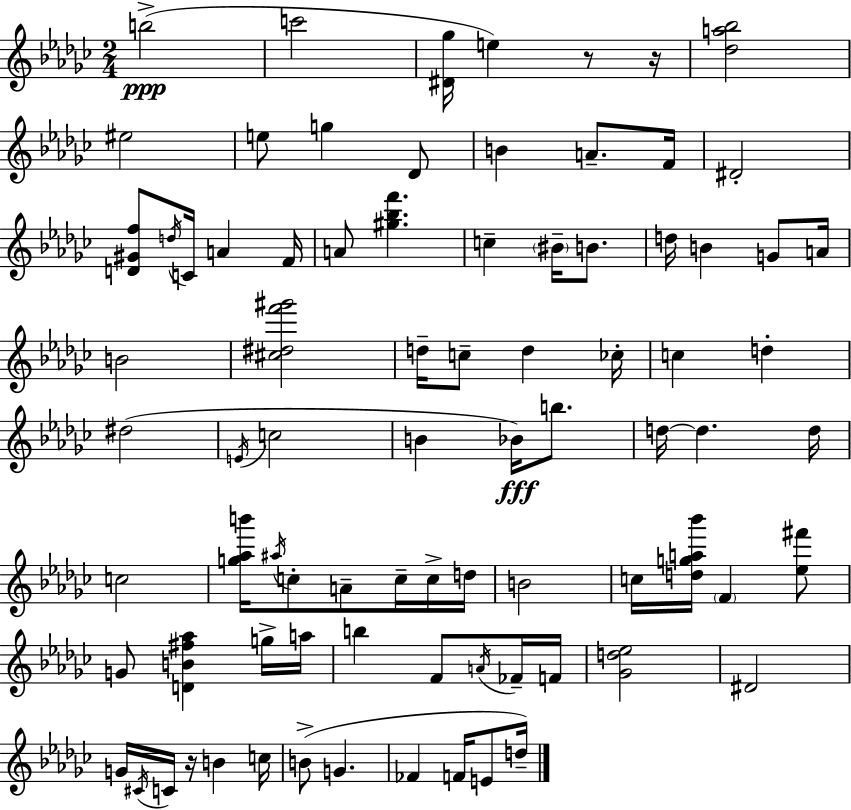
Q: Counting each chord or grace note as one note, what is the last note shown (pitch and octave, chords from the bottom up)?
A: D5